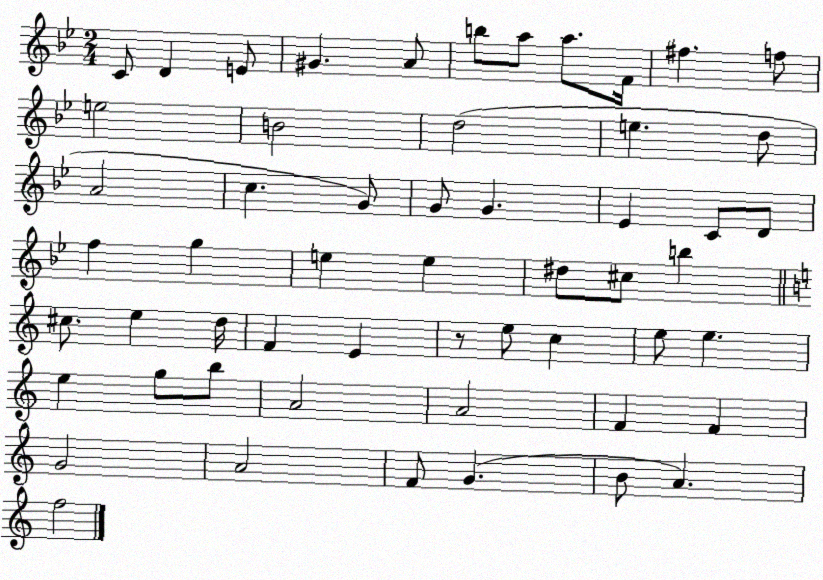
X:1
T:
M:2/4
L:1/8
K:Bb
C D2 =E | ^G3 A | =b a a3/2 F/2 | ^f3 =f |
=e4 | =B4 | (d4 | =e3 d |
A4 | c3 G) | G G3 | E2 C D |
f2 g2 | =e2 =e2 | ^d ^c =b2 ||
K:Am
^c3/2 e2 d/2 | F2 E2 | z e c2 | e e3 |
e2 g b | A4 | A4 | F2 F2 |
G4 | A4 | F (G3 | B A3) |
f4 |]